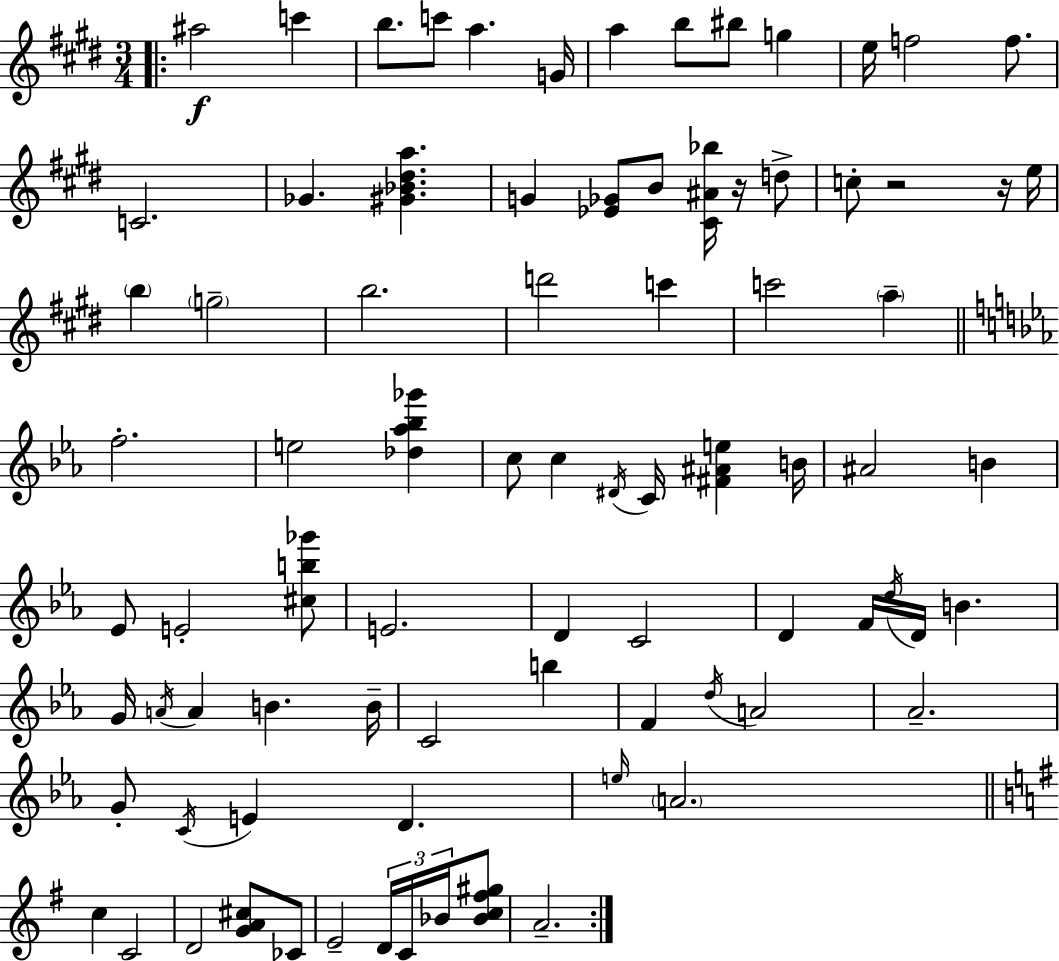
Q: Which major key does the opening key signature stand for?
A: E major